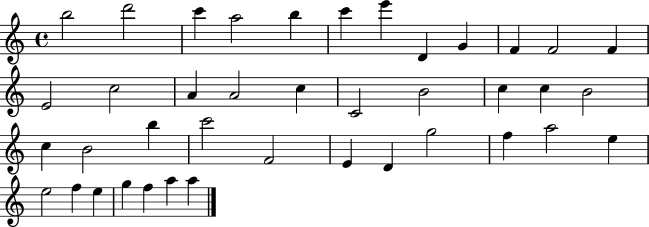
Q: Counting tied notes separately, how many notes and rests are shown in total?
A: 40